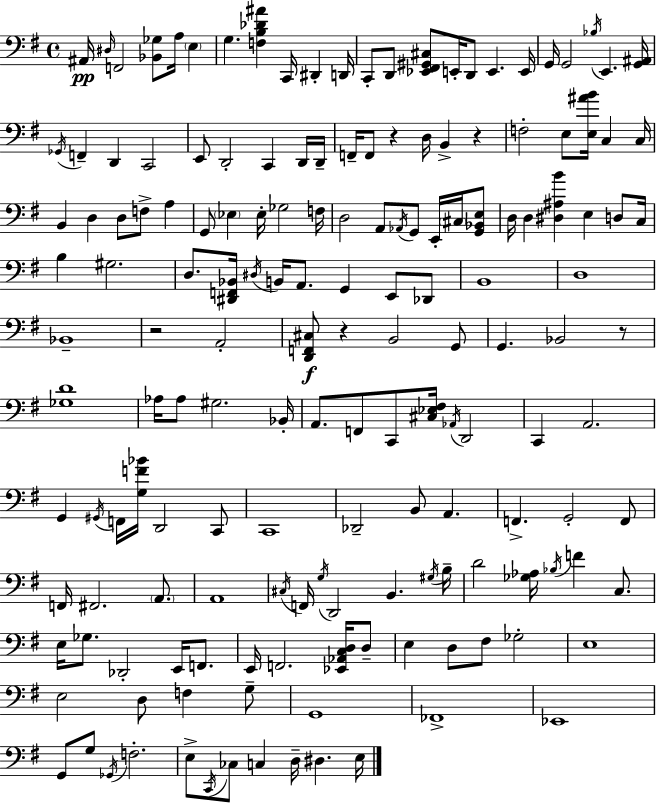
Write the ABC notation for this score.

X:1
T:
M:C
L:1/8
K:G clef=bass
!pp!^A,,/2 {^D,/2} =F,,4 [_B,,_G,] =A,/2 E,2 | G,3 [=F,B,_D^A]2 C,,/2 .^D,,2 =D,,/2 | .C,, D,, [_E,,F,,^G,,^C,] .=E,,/2 D,, =E,,3 =E,,/2 | G,,/2 G,,4 {/_B,/2} E,,3 [G,,^A,,]/2 |
{/_G,,/2} !tenuto!=F,,2 D,,2 C,,4 | E,, .D,,4 C,,2 D,,/2 !tenuto!D,,/2 | !tenuto!=F,,/2 =F,, z2 D,/2 !accent!B,,2 z2 | .=F,4 E, [E,^AB]/2 C,2 C,/2 |
B,,2 D,2 D, !accent!=F, A,2 | G,, _E,2 ._E,/2 _G,4 =F,/2 | D,4 A,, {/_A,,/2} G,, .E,,/2 ^C,/2 [G,,_B,,E,] | D,/2 D,2 [^D,^A,B]2 E,2 =D, C,/2 |
B,2 ^G,6 | D,3/2 [^D,,=F,,_B,,]/2 {/^D,/2} =B,,/2 A,,3/2 G,,2 E,, _D,, | B,,8 | D,8 |
!tenuto!_B,,8 | z4 .A,,4 | !f![D,,=F,,^C,] z2 B,,4 G,, | G,,3 _B,,4 z |
[_G,D]8 | _A,/2 _A, ^G,6 ._B,,/2 | A,,3/2 =F,, C,, [^C,_E,^F,]/2 {/_A,,/2} D,,4 | C,,2 A,,6 |
G,,2 {/^G,,/2} =F,,/2 [=G,=F_B]/2 D,,4 C,, | C,,8 | !tenuto!_D,,4 B,, A,,3 | !accent!=F,,3 .G,,4 =F,, |
=F,,/2 ^F,,6 A,,3/2 | A,,8 | {/^C,/2} =F,,/2 {/G,/2} D,,4 B,,3 {/^G,/2} !tenuto!B,/2 | D4 [_G,_A,]/2 {/_B,/2} =F2 C,3/2 |
E,/2 _G,3/2 ._D,,4 E,,/2 =F,,3/2 | E,,/2 =F,,6 [_E,,_A,,C,D,]/2 !tenuto!D, | E,2 D, F, ._G,4 | E,8 |
E,4 D, =F,2 !tenuto!G, | G,,8 | !accent!_F,,8 | _E,,8 |
G,, G, {/_G,,/2} .=F,6 | !accent!E, {/C,,/2} _C, =C,2 !tenuto!D,/2 ^D,3 E,/2 |]